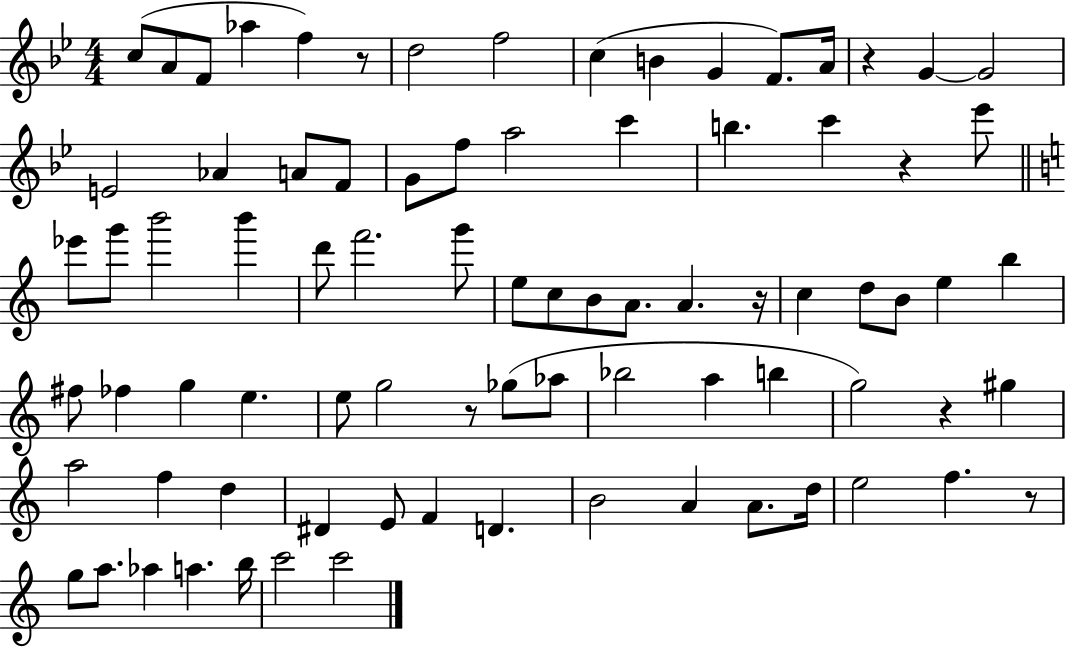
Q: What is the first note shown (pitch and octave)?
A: C5